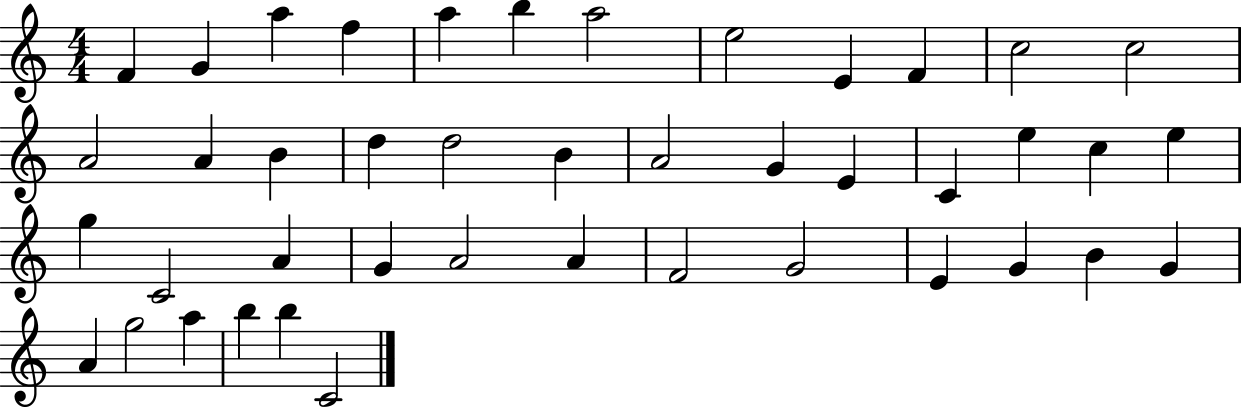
F4/q G4/q A5/q F5/q A5/q B5/q A5/h E5/h E4/q F4/q C5/h C5/h A4/h A4/q B4/q D5/q D5/h B4/q A4/h G4/q E4/q C4/q E5/q C5/q E5/q G5/q C4/h A4/q G4/q A4/h A4/q F4/h G4/h E4/q G4/q B4/q G4/q A4/q G5/h A5/q B5/q B5/q C4/h